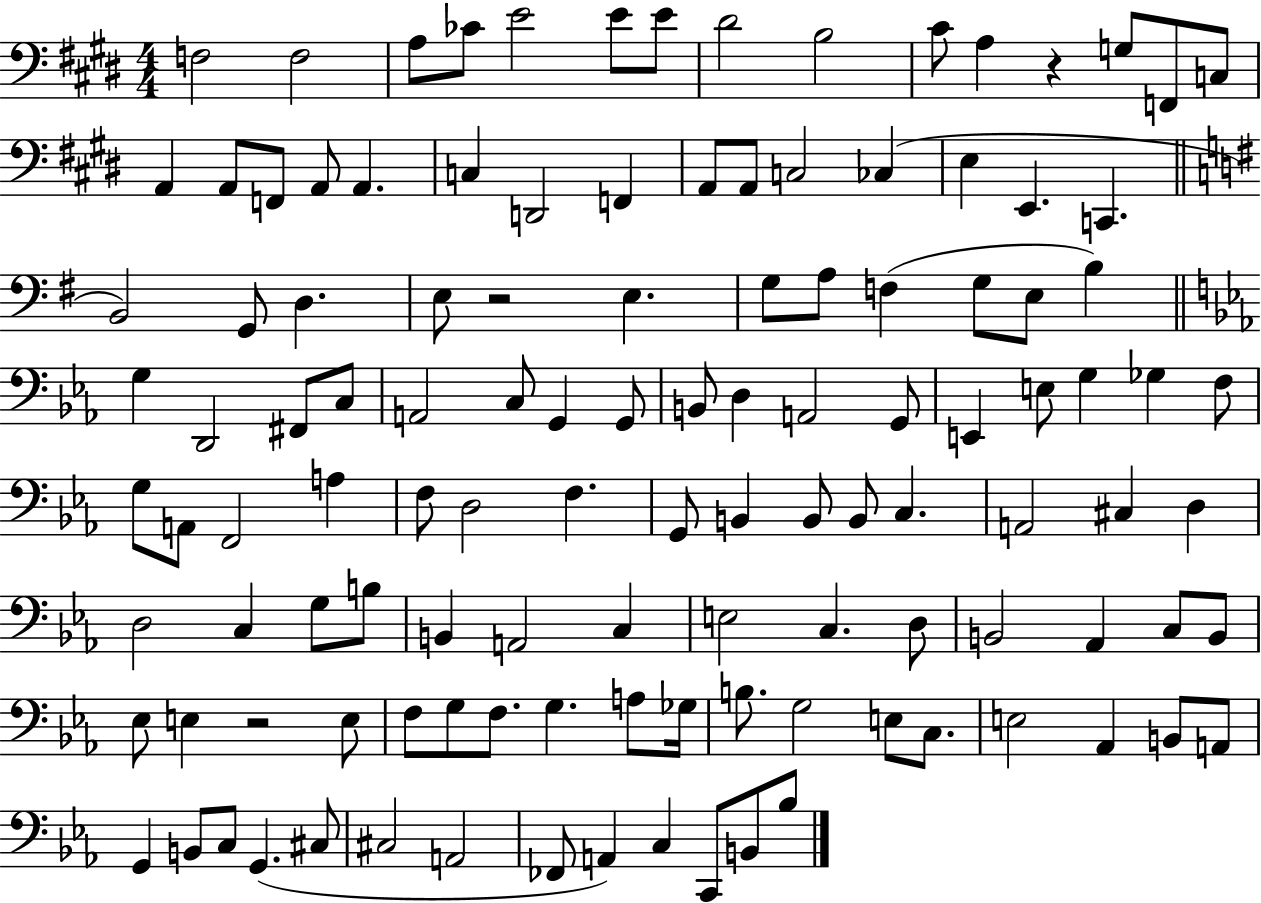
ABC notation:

X:1
T:
M:4/4
L:1/8
K:E clef=bass
=F,4 =F,4 | A, _C E4 E E | D4 B,4 | C A,2 z2 =G, =F,, =C, |
A,,2 A,, =F,, A,, A,,3 | =C,2 =D,,4 =F,,2 | A,, A,, =C,4 (_C,2 | E,2 E,,3 =C,,3 ||
K:G clef=bass
B,,4) G,, D,3 | E, z4 E,3 | G, A, (=F,2 G, E, B,2) ||
K:Eb clef=bass
G,2 D,,4 ^F,, C, | =A,,4 C, G,,2 G,, | =B,, D,2 =A,,4 G,, | =E,,2 =E, G,2 _G,2 F, |
G, =A,, F,,4 =A,2 | F, D,4 F,3 | G,, =B,,2 =B,, =B,, C,3 | =A,,4 ^C,2 D,2 |
D,4 C,2 G, =B, | =B,,2 =A,,4 C,2 | =E,4 C,3 D, | =B,,4 A,,2 C, =B,, |
E, =E,2 z4 =E, | F, G, F,3/2 G,3 =A, _G,/2 | =B,3/2 G,4 =E, C,3/2 | =E,4 A,,2 =B,, =A,, |
G,,2 =B,, C, (G,,3 ^C, | ^C,4 =A,,4 | _F,, =A,,2) C,2 C,, =B,, _B, |]